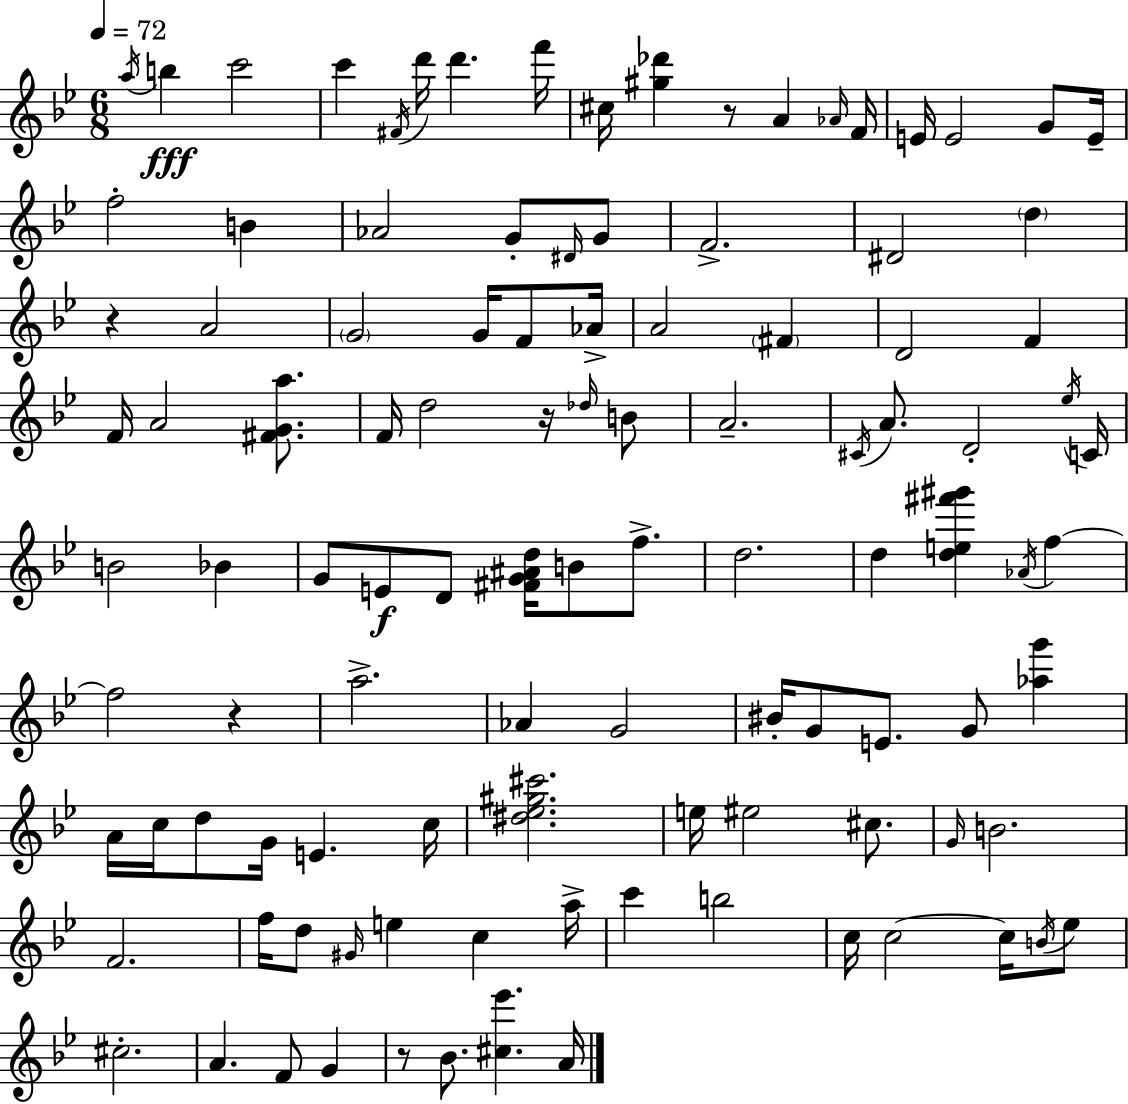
{
  \clef treble
  \numericTimeSignature
  \time 6/8
  \key g \minor
  \tempo 4 = 72
  \acciaccatura { a''16 }\fff b''4 c'''2 | c'''4 \acciaccatura { fis'16 } d'''16 d'''4. f'''16 | cis''16 <gis'' des'''>4 r8 a'4 \grace { aes'16 } f'16 | e'16 e'2 g'8 e'16-- | \break f''2-. b'4 | aes'2 g'8-. \grace { dis'16 } g'8 | f'2.-> | dis'2 \parenthesize d''4 | \break r4 a'2 | \parenthesize g'2 g'16 f'8 aes'16-> | a'2 \parenthesize fis'4 | d'2 f'4 | \break f'16 a'2 <fis' g' a''>8. | f'16 d''2 r16 \grace { des''16 } b'8 | a'2.-- | \acciaccatura { cis'16 } a'8. d'2-. \acciaccatura { ees''16 } c'16 | \break b'2 bes'4 | g'8 e'8\f d'8 <fis' g' ais' d''>16 b'8 f''8.-> | d''2. | d''4 <d'' e'' fis''' gis'''>4 \acciaccatura { aes'16 } f''4~ | \break f''2 r4 | a''2.-> | aes'4 g'2 | bis'16-. g'8 e'8. g'8 <aes'' g'''>4 | \break a'16 c''16 d''8 g'16 e'4. c''16 | <dis'' ees'' gis'' cis'''>2. | e''16 eis''2 cis''8. | \grace { g'16 } b'2. | \break f'2. | f''16 d''8 \grace { gis'16 } e''4 c''4 a''16-> | c'''4 b''2 | c''16 c''2~ c''16 \acciaccatura { b'16 } ees''8 | \break cis''2.-. | a'4. f'8 g'4 | r8 bes'8. <cis'' ees'''>4. a'16 | \bar "|."
}